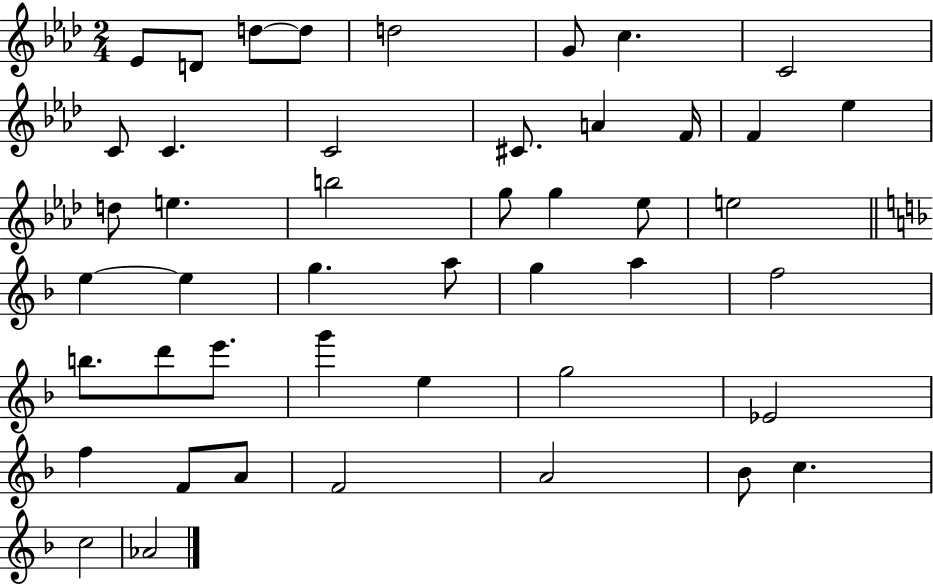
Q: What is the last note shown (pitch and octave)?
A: Ab4